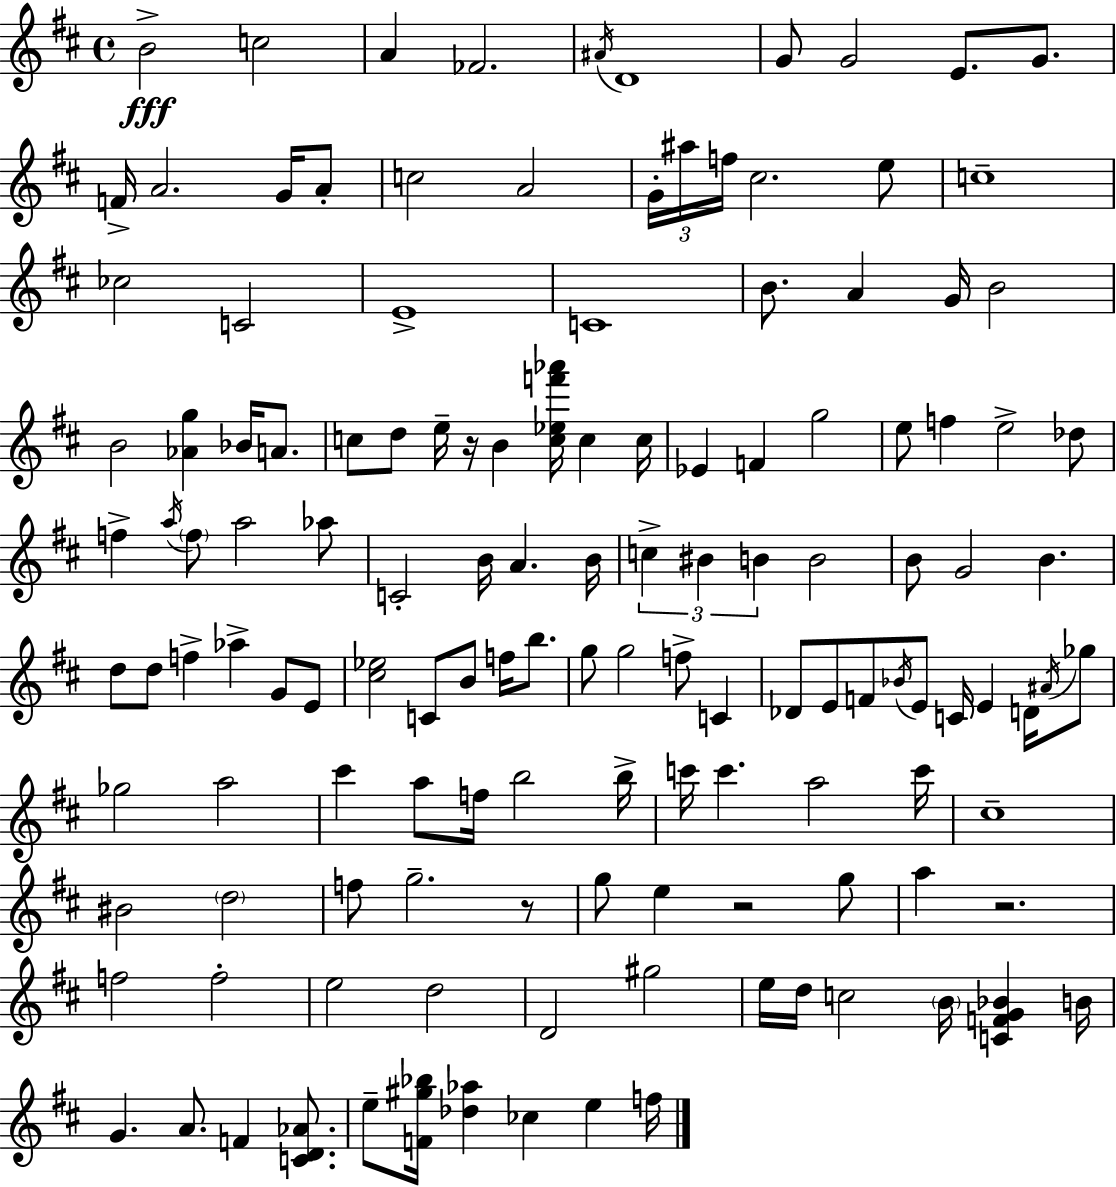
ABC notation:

X:1
T:
M:C
L:1/8
K:D
!fff!!accent!B4 =c4 | A2 _F6 | {/^A/2} D8 | G G4 E3/2 G3/2 |
!accent!=F/2 A6 G/2 .A | =c4 A4 | (3.G/2 ^a/2 =f/2 c6 e | !tenuto!=c8 |
_c4 =C4 | !accent!E8 | =C8 | B3/2 A2 G/2 B4 |
B4 [_Ag]2 _B/2 =A3/2 | =c d !tenuto!e/2 z/2 B2 [=c_e=f'_a']/2 =c2 =c/2 | _E2 =F2 g4 | e =f2 !accent!e4 _d |
!accent!=f2 {/a/2} =f a4 _a | .=C4 B/2 A3 B/2 | (3!accent!=c2 ^B2 =B2 =B4 | B G4 B3 |
d d !accent!=f2 !accent!_a2 G E | [c_e]4 =C B =f/2 b3/2 | g g4 !accent!=f =C2 | _D E =F {/_B/2} E =C/2 E2 =D/2 {/^A/2} _g |
_g4 a4 | c'2 a =f/2 b4 !accent!b/2 | =c'/2 =c'3 a4 =c'/2 | !tenuto!c8 |
^B4 d4 | =f !tenuto!g6 z | g e2 z4 g | a2 z6 |
=f4 .=f4 | e4 d4 | D4 ^g4 | e/2 d/2 =c4 B/2 [=C=FG_B]2 =B/2 |
G3 A3/2 =F2 [=CD_A]3/2 | !tenuto!e [=F^g_b]/2 [_d_a]2 _c2 e2 =f/2 |]